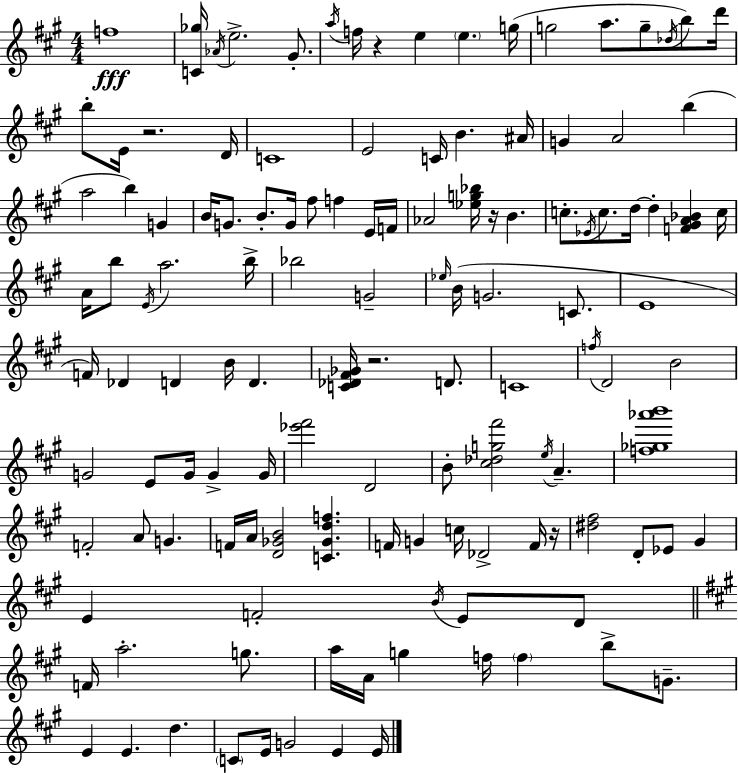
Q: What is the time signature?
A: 4/4